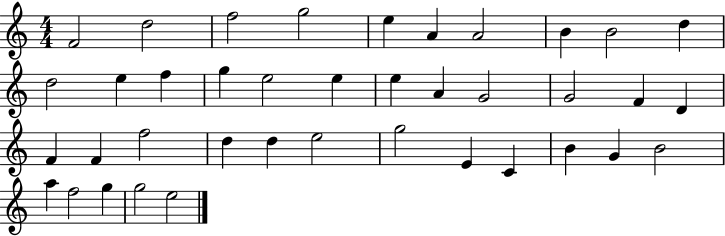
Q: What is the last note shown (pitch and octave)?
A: E5